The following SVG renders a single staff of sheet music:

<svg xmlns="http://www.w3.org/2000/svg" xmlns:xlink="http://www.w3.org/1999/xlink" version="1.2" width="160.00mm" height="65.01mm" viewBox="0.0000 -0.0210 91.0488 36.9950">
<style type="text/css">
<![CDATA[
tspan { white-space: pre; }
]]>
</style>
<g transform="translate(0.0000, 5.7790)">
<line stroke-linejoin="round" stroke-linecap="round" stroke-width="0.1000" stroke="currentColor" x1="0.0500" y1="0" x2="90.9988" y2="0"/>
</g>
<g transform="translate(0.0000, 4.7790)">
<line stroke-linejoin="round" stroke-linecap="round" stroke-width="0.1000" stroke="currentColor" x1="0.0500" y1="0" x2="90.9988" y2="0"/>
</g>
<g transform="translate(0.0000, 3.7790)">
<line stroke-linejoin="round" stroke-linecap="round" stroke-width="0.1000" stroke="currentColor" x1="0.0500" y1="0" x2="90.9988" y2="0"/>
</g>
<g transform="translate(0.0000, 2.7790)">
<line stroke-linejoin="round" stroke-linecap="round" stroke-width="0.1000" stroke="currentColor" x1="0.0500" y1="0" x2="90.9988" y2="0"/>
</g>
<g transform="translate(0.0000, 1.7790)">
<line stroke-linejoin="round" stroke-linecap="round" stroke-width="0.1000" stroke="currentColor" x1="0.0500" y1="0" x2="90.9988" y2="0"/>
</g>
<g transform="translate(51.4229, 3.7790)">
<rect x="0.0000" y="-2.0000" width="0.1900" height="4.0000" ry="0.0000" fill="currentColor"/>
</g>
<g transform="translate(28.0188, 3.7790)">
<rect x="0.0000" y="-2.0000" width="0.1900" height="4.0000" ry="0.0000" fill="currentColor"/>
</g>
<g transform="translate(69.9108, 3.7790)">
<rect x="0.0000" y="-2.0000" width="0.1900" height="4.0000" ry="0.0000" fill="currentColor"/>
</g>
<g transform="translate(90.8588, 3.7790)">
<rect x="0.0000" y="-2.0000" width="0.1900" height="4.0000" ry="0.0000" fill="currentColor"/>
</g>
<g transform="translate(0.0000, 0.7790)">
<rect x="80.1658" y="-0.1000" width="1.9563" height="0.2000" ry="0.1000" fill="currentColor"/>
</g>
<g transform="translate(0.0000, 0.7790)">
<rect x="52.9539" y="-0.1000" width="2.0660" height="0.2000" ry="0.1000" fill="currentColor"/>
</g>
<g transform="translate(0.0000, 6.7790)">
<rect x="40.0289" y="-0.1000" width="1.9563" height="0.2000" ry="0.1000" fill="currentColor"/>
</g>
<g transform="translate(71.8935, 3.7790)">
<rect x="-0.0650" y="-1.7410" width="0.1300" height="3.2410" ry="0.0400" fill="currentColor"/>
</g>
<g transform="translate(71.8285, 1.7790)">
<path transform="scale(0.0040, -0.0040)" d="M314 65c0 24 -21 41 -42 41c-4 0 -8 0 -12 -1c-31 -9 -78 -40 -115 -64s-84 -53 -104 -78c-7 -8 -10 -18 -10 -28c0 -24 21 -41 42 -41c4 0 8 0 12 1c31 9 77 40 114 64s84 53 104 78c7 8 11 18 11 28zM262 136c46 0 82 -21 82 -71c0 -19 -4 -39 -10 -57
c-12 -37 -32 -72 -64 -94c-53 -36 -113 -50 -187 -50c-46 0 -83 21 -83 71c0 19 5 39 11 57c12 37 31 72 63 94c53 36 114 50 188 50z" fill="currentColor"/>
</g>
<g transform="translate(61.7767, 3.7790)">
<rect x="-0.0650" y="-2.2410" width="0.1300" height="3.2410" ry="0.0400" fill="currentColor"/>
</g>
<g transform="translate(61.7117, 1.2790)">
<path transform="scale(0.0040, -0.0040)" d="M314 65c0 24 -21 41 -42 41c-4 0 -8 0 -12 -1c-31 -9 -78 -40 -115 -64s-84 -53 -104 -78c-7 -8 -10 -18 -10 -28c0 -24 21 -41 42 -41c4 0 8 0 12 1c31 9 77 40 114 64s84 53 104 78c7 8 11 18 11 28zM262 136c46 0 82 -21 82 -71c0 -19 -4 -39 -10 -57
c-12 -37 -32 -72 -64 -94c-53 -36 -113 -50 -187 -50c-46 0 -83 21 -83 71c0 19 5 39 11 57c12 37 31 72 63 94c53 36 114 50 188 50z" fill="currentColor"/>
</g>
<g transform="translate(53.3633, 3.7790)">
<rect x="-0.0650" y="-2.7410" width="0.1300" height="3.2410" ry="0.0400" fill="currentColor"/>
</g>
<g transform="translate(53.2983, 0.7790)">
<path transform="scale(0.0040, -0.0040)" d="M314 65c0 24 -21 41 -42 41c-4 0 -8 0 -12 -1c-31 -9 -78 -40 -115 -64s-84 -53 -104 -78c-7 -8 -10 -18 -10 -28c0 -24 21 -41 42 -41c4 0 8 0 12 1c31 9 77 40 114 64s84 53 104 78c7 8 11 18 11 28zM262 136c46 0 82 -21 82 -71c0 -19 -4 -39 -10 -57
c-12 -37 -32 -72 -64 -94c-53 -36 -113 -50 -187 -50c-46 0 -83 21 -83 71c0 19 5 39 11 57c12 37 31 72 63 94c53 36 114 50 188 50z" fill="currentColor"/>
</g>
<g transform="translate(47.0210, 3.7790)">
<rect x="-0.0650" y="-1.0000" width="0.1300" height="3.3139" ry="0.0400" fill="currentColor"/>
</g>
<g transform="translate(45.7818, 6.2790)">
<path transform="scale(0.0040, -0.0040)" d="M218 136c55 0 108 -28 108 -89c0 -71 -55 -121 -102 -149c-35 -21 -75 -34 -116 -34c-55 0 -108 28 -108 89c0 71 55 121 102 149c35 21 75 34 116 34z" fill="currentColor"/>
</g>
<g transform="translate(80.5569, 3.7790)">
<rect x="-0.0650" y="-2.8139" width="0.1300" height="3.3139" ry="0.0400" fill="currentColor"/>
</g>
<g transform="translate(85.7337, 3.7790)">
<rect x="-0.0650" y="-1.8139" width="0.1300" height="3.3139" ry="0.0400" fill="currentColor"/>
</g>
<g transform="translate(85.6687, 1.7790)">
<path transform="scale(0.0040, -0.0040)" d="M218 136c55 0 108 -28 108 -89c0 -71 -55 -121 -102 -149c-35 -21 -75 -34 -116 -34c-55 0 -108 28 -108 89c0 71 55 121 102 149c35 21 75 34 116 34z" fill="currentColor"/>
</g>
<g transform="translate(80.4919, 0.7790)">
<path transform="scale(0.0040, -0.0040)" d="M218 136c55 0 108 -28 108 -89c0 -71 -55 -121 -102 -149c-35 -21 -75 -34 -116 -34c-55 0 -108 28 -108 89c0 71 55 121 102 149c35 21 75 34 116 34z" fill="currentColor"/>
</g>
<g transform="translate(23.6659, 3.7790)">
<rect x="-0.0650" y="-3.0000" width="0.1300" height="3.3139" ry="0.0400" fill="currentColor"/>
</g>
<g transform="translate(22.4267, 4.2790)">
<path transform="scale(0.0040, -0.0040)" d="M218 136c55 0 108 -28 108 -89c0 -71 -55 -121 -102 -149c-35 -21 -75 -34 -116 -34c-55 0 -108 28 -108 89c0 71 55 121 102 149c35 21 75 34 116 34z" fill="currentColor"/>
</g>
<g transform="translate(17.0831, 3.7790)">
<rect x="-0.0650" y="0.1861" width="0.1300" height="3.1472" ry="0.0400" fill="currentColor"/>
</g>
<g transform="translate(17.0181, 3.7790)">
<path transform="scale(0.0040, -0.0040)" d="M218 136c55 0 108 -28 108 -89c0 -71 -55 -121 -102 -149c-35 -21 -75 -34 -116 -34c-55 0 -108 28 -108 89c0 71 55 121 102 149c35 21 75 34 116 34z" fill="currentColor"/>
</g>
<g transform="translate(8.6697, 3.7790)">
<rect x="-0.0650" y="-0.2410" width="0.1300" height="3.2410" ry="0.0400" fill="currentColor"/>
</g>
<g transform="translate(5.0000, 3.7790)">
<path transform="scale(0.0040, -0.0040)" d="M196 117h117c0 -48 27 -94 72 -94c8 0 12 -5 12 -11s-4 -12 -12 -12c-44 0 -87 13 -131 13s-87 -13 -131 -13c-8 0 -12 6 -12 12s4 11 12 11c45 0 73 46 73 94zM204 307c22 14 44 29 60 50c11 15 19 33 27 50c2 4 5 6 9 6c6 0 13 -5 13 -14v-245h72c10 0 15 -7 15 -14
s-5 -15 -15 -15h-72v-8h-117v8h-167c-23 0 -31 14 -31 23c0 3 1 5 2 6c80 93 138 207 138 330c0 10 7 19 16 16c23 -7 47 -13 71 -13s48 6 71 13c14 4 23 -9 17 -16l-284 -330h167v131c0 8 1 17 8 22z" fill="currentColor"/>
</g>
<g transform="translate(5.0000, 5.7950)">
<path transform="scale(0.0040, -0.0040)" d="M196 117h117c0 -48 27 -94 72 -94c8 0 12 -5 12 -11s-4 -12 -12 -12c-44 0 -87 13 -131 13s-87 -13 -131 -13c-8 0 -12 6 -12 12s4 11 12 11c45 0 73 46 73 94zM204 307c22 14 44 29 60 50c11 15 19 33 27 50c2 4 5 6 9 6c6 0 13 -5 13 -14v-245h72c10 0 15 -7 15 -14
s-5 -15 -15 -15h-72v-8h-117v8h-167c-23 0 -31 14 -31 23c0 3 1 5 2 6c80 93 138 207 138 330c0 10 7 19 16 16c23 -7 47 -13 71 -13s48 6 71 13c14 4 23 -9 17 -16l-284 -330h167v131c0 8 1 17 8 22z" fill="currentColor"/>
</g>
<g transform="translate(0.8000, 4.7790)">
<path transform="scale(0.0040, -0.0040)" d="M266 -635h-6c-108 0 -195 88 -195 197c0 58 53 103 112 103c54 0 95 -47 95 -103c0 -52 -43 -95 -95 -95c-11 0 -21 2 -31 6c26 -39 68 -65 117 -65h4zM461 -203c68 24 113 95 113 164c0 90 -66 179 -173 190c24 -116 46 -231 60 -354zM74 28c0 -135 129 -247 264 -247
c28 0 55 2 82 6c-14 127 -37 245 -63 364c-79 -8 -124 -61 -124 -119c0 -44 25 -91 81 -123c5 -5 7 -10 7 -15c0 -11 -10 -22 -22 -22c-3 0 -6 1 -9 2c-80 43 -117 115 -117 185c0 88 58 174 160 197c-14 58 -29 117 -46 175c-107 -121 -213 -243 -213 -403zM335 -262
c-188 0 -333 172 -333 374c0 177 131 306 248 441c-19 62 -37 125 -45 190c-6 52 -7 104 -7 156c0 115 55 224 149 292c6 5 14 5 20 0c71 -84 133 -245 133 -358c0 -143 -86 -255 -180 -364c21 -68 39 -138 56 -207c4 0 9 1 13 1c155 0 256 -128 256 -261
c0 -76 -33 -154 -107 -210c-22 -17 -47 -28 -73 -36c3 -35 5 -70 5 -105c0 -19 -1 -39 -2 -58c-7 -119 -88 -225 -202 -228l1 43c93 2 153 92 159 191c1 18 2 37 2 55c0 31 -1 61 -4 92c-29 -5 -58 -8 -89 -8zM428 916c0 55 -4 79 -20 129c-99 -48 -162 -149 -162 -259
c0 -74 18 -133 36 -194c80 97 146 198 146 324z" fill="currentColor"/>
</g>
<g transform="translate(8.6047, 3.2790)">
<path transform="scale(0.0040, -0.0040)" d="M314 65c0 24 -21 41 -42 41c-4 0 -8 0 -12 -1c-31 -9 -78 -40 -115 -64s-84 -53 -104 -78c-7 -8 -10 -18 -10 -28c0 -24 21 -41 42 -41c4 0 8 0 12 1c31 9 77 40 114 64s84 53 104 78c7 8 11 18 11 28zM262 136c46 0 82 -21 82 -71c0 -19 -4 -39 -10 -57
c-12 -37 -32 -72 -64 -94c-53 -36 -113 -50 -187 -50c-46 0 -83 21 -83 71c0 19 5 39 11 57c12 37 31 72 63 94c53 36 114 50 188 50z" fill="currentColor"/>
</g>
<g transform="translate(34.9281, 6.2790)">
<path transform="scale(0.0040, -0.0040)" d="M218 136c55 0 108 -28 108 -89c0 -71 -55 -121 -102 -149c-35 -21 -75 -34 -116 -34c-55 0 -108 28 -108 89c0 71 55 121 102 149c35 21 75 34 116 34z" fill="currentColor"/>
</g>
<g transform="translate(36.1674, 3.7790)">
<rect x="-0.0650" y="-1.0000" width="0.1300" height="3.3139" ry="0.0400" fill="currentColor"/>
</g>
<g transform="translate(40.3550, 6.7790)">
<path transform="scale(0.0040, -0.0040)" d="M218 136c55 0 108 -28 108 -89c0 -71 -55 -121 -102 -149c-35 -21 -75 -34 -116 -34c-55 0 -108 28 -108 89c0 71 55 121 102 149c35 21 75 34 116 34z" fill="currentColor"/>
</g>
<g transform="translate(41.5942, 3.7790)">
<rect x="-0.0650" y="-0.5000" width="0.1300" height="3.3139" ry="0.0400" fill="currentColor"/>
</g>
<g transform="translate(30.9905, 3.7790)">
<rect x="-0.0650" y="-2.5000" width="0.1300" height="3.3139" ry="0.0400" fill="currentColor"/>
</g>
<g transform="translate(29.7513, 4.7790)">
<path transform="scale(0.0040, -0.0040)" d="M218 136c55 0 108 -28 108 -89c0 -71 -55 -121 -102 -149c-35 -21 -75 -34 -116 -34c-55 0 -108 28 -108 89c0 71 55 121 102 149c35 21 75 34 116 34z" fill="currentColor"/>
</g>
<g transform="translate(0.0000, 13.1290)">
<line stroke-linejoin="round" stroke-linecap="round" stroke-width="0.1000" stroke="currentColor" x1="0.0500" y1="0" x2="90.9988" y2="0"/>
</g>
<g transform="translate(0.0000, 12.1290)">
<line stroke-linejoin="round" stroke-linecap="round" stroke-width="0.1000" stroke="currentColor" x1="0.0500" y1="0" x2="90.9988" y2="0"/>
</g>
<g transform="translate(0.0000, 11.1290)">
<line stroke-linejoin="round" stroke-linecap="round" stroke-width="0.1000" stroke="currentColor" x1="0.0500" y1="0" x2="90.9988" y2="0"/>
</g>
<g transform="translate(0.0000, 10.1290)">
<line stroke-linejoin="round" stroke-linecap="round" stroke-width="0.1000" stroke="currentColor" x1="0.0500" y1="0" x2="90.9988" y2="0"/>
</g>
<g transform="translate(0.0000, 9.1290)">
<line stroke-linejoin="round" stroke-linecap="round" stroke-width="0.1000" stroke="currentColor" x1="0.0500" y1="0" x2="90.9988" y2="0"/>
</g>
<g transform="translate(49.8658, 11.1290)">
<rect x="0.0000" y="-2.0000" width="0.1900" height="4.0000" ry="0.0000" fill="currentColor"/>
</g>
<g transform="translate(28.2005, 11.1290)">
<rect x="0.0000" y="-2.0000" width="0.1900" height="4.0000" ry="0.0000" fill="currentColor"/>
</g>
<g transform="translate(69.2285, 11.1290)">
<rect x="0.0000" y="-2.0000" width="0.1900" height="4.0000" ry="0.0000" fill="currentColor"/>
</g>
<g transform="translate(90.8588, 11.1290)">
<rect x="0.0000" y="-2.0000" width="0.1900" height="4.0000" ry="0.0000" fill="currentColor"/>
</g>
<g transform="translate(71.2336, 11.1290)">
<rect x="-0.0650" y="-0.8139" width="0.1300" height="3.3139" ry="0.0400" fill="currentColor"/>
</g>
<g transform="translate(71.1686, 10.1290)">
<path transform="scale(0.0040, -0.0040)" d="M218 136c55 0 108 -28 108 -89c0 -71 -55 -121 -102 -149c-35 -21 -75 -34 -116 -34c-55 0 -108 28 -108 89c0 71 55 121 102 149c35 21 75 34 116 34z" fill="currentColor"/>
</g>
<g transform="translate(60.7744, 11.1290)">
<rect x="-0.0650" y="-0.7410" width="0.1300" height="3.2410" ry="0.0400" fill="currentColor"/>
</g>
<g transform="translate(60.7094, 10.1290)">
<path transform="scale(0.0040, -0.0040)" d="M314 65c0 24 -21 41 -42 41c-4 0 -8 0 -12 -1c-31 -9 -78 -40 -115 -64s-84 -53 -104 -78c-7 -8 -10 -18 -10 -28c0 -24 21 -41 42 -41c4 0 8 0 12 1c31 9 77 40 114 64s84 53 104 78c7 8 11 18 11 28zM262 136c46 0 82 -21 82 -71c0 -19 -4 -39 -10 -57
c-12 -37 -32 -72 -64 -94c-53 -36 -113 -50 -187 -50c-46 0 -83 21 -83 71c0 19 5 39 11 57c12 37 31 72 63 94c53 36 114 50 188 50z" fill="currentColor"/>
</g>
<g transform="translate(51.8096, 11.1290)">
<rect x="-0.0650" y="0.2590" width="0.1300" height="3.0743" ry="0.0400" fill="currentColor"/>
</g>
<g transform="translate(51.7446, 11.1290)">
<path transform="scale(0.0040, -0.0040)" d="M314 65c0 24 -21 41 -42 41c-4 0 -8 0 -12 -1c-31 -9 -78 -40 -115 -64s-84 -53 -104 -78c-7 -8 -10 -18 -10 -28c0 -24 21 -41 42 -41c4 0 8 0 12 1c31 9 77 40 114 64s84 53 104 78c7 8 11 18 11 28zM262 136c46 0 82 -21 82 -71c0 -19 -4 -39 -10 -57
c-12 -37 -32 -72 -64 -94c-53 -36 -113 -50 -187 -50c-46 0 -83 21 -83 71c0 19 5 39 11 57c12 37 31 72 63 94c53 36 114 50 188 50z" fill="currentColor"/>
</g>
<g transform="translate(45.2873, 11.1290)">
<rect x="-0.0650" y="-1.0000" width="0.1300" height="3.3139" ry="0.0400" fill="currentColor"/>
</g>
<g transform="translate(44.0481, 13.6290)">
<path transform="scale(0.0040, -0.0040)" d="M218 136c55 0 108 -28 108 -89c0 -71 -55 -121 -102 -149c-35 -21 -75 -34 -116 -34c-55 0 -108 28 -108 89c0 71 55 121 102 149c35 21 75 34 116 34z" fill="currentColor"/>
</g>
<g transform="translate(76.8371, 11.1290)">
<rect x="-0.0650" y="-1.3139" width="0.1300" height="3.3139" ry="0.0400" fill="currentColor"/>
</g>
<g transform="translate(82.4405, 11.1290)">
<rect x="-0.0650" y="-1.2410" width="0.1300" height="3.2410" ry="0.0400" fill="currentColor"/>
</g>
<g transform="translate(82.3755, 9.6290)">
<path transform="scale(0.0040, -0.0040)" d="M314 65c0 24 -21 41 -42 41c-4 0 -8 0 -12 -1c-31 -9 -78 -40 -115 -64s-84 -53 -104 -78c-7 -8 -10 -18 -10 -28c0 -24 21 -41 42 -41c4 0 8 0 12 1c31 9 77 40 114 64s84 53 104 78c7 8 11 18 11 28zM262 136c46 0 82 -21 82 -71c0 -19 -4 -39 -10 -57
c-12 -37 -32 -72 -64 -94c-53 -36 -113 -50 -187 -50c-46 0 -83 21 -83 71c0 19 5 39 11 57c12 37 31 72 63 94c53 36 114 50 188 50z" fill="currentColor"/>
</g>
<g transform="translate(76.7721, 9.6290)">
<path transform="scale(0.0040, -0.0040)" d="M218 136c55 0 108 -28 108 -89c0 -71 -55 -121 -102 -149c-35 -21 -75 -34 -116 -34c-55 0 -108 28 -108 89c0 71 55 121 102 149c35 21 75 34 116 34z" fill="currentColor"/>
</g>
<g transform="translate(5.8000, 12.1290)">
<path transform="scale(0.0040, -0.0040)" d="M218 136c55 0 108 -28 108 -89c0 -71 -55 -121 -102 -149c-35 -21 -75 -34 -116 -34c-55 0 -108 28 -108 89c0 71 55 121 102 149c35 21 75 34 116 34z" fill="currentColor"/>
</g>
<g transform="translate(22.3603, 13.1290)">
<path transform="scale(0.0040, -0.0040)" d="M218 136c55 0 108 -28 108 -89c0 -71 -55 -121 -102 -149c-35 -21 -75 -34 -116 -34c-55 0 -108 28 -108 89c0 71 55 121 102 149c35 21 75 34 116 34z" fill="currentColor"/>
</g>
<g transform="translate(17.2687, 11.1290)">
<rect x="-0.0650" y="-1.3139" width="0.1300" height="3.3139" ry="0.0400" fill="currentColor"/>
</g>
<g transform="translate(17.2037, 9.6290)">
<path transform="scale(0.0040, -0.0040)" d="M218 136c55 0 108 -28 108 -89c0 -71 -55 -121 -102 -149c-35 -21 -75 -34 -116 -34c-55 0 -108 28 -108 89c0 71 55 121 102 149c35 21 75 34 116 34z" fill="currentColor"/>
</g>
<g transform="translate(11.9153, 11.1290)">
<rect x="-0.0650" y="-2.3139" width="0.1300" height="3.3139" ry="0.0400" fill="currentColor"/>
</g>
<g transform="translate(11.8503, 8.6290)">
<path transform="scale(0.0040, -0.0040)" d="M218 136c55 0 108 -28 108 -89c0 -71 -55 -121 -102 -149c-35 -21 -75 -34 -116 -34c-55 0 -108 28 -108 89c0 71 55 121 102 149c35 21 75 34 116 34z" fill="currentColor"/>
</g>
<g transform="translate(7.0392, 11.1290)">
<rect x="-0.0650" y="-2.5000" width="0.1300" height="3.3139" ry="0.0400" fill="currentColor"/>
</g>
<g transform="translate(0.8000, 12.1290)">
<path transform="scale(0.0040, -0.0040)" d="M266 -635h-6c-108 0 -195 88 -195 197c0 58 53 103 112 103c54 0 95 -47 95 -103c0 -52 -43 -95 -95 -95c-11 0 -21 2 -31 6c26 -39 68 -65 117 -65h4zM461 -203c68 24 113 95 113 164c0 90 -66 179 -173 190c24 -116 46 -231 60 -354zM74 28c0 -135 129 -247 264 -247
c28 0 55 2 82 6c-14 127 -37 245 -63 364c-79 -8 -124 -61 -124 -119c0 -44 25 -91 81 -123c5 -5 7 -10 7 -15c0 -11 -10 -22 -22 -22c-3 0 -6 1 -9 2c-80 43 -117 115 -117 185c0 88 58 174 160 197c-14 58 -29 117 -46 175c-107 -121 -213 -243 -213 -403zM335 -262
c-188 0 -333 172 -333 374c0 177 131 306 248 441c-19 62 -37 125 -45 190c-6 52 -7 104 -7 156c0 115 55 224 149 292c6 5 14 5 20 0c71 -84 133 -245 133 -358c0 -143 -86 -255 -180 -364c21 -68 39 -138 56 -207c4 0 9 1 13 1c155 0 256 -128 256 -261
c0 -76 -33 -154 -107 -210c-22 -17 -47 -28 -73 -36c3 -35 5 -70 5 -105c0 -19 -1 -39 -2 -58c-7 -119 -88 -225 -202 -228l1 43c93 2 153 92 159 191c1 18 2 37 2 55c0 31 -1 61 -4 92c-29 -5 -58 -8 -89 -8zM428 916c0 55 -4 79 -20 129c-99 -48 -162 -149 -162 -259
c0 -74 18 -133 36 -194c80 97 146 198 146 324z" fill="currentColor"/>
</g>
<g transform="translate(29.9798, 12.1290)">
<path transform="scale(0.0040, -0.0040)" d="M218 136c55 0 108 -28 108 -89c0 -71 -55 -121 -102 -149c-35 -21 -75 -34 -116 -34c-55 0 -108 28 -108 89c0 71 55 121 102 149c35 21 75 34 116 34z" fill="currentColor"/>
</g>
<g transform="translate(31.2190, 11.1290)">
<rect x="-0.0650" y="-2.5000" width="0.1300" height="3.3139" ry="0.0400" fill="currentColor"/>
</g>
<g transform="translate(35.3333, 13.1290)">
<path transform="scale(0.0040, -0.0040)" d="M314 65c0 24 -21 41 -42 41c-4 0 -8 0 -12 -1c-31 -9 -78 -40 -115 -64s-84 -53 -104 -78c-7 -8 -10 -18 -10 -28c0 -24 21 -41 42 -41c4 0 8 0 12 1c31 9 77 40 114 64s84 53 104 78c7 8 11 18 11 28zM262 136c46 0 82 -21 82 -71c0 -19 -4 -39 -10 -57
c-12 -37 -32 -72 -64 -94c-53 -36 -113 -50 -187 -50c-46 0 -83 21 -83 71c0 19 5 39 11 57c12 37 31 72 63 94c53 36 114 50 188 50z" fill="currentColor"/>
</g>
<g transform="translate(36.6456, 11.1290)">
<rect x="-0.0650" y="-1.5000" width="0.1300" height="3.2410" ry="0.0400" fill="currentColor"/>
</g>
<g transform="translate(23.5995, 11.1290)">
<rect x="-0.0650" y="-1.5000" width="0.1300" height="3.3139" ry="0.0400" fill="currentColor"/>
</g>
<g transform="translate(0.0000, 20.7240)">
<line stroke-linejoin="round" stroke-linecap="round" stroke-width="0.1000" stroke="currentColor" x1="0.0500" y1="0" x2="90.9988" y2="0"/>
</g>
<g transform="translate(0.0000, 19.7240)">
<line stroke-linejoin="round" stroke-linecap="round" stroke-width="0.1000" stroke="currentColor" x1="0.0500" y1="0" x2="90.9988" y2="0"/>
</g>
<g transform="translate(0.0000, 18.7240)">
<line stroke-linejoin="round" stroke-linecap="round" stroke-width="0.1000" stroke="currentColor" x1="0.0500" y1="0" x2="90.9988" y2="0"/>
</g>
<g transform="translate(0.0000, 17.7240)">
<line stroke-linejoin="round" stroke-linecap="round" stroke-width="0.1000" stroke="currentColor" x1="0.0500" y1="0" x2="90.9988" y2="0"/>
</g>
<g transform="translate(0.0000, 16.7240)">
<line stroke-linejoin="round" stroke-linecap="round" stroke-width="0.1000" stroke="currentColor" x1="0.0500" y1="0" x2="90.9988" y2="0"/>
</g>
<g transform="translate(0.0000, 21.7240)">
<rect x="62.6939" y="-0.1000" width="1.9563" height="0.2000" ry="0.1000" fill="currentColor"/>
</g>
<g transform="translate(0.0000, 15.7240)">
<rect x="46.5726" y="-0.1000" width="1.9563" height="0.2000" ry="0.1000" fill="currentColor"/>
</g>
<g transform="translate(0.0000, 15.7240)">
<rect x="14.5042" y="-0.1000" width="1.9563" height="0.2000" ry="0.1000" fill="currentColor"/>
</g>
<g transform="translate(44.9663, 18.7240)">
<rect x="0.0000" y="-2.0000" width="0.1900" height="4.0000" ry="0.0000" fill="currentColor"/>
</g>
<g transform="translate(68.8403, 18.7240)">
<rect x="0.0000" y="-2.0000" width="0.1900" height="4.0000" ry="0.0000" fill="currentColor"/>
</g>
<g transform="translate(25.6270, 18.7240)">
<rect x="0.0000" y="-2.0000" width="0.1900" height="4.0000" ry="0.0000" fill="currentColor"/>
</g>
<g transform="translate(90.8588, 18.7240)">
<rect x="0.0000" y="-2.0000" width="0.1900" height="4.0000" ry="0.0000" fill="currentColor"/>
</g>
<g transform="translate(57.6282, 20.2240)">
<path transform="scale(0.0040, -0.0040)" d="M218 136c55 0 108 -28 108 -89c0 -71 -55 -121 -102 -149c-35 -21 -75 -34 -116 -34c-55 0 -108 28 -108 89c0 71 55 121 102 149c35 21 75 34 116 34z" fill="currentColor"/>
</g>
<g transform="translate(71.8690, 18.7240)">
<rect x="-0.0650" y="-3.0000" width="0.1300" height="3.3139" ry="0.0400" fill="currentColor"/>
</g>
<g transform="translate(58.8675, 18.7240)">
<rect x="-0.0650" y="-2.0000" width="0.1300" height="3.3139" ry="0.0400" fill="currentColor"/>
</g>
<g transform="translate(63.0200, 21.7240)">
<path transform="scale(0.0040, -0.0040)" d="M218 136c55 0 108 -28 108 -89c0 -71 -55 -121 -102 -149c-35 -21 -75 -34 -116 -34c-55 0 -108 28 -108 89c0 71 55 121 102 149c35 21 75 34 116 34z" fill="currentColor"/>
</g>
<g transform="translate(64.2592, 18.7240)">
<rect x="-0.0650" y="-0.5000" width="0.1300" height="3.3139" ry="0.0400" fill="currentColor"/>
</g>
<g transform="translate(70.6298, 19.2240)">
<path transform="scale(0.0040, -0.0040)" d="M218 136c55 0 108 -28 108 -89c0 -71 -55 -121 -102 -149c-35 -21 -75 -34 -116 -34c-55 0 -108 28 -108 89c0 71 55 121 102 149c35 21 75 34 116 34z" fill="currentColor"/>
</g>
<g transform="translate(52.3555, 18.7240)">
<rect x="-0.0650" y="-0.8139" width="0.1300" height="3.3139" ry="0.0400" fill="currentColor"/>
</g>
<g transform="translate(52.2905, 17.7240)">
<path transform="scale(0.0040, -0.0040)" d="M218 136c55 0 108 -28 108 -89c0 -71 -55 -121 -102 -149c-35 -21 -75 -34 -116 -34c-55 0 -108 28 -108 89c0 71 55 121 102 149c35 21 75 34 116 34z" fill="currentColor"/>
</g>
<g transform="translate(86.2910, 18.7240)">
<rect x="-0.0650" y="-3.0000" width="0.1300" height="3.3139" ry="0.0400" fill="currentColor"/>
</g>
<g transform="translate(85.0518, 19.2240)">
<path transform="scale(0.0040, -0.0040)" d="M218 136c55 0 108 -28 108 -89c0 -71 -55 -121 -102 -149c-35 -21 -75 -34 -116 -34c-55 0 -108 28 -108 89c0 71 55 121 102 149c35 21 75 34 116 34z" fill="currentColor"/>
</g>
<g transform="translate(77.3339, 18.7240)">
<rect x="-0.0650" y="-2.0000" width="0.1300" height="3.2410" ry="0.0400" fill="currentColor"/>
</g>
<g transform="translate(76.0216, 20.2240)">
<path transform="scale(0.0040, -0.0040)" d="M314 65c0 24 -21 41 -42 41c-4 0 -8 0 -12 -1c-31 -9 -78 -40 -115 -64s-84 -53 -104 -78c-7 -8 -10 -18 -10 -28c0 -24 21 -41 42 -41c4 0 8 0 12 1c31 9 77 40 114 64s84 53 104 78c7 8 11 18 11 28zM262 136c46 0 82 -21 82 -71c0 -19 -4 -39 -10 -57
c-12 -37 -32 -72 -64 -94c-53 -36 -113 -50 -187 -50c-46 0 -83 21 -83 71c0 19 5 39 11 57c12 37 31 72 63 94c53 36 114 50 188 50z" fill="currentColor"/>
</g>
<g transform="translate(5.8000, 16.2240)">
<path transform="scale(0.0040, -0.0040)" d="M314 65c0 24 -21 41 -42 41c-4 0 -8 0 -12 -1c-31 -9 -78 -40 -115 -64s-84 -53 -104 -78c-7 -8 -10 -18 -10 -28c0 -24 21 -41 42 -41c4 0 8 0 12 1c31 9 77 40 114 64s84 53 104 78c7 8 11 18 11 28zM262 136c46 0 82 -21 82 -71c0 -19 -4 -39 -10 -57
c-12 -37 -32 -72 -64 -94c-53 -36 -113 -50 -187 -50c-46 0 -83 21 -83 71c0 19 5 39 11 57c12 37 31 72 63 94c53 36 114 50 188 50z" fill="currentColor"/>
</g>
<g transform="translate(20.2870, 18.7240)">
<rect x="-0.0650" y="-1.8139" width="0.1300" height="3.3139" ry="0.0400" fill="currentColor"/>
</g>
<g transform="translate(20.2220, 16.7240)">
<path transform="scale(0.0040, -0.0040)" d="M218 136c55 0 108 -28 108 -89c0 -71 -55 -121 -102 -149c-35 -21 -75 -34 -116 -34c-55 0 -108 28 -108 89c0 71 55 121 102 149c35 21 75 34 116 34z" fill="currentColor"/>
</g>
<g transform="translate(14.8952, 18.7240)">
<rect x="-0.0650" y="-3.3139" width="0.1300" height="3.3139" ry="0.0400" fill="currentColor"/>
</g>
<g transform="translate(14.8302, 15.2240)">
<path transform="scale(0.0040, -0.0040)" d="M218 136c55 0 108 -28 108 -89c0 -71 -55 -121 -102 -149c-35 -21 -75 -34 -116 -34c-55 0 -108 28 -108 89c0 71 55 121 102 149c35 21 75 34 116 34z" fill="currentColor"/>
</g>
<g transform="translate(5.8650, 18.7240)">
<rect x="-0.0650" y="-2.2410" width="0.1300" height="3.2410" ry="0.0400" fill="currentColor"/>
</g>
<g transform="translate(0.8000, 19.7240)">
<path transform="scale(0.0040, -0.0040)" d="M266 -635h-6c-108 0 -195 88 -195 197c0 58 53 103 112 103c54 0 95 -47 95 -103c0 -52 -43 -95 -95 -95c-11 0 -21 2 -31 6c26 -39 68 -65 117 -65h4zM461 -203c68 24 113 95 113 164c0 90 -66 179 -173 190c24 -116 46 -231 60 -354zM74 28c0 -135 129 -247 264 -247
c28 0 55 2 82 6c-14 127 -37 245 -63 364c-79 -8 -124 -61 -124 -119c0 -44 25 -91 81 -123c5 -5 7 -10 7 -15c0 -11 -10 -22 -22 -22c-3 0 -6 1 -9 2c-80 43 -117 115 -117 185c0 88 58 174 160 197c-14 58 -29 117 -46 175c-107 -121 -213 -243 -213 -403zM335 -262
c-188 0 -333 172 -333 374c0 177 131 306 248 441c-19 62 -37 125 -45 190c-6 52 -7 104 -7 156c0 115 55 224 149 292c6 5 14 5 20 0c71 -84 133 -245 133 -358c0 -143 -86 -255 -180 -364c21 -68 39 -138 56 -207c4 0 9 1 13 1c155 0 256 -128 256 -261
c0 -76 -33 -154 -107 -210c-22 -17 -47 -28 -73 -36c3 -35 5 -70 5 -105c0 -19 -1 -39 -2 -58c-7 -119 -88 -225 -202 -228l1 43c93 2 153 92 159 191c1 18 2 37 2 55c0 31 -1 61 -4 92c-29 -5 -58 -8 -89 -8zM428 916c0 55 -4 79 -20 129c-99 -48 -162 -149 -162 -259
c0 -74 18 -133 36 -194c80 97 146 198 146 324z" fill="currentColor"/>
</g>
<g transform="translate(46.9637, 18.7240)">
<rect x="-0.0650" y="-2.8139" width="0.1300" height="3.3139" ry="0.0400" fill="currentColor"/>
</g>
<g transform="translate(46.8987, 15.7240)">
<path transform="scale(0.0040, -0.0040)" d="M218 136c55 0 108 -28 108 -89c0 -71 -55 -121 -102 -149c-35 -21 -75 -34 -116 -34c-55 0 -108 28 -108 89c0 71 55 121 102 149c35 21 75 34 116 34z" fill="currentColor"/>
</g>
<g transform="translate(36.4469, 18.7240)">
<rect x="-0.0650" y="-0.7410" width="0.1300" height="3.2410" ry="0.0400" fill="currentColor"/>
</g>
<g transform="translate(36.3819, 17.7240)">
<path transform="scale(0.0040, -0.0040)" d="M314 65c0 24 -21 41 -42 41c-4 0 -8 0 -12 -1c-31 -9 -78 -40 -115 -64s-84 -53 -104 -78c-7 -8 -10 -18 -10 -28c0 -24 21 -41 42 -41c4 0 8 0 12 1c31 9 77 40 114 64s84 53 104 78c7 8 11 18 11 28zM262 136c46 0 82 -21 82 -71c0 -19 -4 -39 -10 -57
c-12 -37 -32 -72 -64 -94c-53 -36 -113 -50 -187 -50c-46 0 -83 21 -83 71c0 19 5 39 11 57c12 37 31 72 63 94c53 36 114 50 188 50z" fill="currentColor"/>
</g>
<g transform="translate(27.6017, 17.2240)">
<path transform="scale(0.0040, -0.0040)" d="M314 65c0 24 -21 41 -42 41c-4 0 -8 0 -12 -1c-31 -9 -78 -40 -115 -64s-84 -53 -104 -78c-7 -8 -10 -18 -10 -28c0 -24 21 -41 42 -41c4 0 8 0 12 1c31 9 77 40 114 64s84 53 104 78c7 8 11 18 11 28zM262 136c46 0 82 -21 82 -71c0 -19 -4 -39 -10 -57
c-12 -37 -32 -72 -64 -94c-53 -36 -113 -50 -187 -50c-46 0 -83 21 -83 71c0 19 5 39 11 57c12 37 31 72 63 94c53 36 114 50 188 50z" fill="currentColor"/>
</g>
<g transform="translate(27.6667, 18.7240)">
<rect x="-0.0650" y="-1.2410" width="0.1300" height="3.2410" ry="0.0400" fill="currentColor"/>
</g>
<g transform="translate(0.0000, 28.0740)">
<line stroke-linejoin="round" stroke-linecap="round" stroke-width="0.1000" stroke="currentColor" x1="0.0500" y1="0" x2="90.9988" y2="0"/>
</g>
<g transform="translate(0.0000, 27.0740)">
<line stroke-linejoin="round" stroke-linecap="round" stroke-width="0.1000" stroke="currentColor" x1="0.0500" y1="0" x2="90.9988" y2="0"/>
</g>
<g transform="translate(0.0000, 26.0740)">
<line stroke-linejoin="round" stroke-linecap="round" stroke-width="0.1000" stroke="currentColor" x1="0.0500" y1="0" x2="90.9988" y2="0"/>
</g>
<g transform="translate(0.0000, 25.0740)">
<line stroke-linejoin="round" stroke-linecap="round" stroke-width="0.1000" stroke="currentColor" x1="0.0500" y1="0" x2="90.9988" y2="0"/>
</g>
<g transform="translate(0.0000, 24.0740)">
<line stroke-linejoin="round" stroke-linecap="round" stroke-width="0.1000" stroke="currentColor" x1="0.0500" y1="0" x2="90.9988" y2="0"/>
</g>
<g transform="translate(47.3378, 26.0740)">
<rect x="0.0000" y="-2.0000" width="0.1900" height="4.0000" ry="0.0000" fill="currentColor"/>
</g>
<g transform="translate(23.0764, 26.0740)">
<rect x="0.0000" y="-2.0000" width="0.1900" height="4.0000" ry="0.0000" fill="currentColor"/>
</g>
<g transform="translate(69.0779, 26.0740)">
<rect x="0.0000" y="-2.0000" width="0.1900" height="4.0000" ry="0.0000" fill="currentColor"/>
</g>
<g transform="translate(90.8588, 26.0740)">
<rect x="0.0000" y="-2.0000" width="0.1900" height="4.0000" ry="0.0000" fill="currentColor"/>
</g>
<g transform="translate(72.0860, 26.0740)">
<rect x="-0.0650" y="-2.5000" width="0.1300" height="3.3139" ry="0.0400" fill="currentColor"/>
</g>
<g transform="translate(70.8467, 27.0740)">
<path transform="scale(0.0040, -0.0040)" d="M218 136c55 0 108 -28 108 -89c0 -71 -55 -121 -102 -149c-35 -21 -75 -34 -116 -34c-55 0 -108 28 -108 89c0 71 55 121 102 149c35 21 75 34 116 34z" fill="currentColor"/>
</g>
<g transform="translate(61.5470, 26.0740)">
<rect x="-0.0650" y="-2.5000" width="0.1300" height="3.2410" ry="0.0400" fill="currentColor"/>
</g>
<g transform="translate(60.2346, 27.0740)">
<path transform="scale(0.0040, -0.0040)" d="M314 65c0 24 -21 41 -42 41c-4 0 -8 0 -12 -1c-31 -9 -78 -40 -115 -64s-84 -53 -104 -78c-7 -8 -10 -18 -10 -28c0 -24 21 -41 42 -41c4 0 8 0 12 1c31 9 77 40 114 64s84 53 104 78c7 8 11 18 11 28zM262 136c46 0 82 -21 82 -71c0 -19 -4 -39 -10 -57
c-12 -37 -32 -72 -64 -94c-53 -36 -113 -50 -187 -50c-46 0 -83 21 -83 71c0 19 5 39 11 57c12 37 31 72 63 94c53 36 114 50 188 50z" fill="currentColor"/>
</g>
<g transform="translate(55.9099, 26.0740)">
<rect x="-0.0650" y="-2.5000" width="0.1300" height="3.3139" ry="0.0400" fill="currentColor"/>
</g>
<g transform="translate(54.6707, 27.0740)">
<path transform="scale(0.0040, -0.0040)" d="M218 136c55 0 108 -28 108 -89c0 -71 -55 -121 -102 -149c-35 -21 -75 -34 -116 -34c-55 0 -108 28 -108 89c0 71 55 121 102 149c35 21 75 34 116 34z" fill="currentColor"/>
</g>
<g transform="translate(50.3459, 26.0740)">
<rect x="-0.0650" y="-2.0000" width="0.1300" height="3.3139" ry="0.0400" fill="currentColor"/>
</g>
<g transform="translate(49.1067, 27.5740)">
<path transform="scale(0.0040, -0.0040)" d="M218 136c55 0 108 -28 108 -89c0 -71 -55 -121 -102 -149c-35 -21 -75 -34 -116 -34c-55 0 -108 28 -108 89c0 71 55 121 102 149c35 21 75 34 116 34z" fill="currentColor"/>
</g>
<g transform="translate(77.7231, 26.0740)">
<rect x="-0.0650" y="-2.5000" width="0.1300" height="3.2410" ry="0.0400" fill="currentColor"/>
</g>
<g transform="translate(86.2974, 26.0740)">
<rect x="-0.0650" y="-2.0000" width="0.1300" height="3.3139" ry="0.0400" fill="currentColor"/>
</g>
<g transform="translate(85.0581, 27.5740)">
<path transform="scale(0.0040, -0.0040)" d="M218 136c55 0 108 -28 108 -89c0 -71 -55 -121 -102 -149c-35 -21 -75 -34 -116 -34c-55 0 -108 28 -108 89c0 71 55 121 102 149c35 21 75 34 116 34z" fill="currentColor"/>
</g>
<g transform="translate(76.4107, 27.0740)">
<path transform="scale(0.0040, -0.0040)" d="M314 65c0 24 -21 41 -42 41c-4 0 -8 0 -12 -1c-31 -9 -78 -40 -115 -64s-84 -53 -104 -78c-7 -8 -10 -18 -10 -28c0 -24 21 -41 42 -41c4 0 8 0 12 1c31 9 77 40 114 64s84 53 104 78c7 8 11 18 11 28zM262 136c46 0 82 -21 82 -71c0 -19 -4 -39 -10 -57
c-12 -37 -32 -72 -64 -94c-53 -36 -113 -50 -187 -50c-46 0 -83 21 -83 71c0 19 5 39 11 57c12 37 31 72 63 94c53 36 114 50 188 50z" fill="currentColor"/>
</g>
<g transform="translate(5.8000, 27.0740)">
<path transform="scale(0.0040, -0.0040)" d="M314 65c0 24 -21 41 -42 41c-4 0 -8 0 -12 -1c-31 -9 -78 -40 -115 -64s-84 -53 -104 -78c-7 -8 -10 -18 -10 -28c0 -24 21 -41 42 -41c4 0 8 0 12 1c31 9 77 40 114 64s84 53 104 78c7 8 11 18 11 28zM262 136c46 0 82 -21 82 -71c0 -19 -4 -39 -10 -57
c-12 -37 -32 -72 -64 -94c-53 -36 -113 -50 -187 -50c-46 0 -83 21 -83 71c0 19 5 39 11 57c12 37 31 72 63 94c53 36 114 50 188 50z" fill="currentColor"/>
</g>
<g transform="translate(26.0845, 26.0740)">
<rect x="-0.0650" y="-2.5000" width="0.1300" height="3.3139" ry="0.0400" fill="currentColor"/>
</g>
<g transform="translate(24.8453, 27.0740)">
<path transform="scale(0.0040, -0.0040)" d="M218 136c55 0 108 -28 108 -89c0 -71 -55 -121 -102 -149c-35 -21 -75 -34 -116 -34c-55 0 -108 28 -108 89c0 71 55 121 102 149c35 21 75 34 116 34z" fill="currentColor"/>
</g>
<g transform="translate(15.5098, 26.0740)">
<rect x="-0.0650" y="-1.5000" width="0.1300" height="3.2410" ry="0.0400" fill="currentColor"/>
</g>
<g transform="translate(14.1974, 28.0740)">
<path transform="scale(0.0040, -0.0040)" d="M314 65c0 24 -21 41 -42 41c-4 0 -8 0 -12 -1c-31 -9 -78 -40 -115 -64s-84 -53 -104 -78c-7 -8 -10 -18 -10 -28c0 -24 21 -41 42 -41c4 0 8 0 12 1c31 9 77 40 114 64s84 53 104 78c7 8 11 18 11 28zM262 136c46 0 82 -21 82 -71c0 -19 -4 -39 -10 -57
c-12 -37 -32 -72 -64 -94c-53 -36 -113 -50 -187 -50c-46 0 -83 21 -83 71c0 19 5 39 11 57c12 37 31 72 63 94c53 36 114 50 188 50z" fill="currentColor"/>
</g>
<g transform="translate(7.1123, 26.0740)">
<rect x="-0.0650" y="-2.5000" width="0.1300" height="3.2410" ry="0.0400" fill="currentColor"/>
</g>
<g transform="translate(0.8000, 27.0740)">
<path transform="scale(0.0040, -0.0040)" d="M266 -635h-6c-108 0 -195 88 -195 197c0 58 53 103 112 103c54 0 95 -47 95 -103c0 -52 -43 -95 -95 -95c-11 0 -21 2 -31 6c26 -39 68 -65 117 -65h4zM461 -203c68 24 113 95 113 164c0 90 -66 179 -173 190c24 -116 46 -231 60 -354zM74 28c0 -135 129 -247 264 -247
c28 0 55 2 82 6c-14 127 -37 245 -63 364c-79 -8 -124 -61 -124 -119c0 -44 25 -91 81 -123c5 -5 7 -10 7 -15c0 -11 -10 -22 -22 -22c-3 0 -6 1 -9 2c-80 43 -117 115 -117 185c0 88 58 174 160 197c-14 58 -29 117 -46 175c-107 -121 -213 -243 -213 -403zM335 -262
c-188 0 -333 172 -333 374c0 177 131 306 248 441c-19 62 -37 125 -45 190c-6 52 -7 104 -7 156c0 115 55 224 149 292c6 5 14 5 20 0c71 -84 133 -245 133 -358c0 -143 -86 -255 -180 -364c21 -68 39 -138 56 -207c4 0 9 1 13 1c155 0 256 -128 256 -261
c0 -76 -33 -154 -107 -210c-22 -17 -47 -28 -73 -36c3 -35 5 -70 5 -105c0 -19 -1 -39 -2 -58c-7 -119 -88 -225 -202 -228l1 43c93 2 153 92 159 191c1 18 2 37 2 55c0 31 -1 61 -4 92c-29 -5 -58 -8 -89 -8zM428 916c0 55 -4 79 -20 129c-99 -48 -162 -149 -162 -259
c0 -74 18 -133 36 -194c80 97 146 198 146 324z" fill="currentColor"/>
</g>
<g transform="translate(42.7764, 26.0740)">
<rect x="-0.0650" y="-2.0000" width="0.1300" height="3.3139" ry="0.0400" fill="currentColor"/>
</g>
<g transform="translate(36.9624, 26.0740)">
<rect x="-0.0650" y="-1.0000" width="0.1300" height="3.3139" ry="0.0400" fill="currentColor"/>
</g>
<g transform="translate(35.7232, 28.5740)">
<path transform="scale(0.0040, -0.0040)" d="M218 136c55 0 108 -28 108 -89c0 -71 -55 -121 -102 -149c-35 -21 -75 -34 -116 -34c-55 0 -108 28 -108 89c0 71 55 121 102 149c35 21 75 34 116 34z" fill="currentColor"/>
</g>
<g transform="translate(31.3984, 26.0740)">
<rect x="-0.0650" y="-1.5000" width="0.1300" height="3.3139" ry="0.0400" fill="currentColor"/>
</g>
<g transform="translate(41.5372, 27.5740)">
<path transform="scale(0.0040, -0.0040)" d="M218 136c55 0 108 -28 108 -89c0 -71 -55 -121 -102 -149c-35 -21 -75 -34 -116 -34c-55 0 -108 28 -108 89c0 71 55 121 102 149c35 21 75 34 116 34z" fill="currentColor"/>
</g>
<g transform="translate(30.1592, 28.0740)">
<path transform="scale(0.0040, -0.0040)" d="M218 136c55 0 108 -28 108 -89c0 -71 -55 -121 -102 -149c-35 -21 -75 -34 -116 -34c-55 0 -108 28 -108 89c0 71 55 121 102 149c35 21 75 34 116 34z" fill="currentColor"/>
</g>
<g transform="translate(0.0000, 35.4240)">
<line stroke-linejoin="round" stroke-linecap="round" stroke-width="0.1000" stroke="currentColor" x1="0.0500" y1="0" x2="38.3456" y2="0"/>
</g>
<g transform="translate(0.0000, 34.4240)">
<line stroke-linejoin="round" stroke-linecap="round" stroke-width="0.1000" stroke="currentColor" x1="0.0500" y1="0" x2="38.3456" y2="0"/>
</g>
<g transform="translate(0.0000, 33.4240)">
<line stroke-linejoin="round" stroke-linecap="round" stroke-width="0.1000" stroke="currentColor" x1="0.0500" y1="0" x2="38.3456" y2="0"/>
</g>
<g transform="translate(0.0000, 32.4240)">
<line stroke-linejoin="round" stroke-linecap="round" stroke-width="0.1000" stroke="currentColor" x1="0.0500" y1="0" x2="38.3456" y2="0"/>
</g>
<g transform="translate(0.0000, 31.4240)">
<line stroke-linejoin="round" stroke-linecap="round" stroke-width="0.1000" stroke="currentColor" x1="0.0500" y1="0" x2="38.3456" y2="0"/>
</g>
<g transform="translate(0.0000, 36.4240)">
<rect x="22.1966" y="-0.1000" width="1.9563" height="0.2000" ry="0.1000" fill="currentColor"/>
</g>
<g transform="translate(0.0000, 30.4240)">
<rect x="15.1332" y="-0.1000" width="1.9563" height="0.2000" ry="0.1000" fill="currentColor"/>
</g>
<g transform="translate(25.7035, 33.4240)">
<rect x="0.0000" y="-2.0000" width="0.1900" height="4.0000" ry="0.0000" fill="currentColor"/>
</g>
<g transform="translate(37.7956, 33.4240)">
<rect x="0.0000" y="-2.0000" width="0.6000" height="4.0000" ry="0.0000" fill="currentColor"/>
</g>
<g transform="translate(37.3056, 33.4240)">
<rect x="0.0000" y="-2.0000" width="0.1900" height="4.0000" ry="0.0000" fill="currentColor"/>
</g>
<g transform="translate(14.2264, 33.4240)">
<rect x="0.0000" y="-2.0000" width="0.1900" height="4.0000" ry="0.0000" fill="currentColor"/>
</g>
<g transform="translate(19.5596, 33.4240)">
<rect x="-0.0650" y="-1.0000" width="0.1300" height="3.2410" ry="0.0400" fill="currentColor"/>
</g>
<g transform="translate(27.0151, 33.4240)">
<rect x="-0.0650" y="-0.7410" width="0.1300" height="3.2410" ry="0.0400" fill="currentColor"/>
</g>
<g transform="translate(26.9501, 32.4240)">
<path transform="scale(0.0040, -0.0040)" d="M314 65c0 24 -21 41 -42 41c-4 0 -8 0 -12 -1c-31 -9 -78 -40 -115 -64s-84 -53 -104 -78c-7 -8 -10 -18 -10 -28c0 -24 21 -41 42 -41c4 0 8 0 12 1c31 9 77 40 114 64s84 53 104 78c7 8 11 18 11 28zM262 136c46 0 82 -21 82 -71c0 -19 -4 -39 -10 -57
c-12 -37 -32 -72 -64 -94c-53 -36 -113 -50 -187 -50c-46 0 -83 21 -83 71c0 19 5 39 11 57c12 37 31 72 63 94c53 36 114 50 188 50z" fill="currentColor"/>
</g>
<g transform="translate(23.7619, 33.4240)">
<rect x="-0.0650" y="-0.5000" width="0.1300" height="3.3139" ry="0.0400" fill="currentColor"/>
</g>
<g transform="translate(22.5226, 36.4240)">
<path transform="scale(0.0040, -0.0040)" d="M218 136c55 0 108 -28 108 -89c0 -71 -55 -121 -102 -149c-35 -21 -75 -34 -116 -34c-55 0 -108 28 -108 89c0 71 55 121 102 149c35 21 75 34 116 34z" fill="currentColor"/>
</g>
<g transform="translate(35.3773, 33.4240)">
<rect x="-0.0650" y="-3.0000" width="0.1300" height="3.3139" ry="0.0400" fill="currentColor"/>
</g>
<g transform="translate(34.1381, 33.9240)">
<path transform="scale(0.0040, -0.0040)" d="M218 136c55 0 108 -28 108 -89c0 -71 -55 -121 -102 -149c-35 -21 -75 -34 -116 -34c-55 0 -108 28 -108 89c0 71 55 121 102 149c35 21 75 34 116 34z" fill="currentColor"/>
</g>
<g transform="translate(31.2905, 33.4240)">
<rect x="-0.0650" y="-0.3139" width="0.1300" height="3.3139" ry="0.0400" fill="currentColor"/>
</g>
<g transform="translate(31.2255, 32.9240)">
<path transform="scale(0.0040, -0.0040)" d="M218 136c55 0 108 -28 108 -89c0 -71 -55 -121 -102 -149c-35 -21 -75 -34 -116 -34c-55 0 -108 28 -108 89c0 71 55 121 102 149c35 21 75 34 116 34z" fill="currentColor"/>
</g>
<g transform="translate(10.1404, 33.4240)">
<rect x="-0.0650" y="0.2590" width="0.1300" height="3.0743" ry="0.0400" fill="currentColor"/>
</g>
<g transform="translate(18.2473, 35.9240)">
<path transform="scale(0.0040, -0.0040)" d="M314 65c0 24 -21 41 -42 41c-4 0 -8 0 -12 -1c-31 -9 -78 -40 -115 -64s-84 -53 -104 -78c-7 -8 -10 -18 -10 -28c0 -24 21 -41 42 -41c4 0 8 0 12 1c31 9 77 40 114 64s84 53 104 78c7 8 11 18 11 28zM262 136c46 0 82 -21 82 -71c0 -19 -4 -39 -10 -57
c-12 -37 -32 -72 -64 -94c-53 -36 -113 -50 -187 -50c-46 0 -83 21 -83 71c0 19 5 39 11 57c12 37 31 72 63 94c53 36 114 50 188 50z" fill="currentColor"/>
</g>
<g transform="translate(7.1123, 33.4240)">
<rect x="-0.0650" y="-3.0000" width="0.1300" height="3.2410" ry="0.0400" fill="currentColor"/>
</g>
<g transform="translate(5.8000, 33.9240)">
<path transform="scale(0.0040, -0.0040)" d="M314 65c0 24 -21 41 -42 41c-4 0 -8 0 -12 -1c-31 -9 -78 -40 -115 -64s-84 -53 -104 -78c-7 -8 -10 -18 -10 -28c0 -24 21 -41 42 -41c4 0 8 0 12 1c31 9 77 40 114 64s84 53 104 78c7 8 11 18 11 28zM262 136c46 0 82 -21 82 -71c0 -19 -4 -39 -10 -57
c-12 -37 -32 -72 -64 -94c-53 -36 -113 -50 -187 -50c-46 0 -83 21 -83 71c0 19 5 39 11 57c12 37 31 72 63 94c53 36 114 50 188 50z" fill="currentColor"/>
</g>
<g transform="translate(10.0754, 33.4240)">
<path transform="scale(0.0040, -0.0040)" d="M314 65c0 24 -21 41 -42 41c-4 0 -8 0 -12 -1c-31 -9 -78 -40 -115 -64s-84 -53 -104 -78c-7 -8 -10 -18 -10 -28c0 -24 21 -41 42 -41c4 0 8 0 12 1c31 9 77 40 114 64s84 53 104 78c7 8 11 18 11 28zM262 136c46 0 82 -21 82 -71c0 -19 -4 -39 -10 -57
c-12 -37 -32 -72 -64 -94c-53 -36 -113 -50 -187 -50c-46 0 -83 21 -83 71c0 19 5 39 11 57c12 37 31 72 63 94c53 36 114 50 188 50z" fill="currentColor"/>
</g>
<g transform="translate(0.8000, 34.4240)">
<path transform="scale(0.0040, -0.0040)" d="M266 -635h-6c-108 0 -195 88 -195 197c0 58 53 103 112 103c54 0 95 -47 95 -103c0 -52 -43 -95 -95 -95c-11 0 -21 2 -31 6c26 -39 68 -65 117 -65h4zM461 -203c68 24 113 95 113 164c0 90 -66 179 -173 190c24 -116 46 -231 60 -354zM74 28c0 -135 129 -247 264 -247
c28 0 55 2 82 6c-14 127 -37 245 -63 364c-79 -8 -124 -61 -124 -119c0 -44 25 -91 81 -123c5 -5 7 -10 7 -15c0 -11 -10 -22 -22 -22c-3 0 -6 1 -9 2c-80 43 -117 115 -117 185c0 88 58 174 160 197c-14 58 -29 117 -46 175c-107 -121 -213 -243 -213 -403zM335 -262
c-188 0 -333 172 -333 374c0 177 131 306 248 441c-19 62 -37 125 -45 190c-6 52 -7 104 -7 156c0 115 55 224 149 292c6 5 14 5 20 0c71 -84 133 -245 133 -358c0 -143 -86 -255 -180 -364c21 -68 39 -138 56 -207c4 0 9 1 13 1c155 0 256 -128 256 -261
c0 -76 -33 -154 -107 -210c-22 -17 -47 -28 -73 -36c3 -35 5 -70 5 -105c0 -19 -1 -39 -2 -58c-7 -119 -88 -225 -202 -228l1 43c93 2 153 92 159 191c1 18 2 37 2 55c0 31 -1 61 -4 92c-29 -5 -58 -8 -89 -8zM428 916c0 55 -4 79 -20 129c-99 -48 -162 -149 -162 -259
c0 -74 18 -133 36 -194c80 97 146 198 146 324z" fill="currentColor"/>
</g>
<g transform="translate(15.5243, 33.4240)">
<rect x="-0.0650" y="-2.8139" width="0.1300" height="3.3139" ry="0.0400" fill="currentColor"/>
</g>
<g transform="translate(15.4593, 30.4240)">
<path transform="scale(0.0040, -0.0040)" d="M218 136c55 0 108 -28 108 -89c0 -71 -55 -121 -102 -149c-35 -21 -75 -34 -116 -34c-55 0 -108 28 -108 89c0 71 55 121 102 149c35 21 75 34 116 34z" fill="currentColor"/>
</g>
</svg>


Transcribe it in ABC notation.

X:1
T:
M:4/4
L:1/8
K:C
c4 B2 A2 | G2 D2 C2 D2 | a4 g4 | f4 a2 f2 |
G2 g2 e2 E2 | G2 E4 D2 | B4 d4 | d2 e2 e4 |
g4 b2 f2 | e4 d4 | a2 d2 F2 C2 | A2 F4 A2 |
G4 E4 | G2 E2 D2 F2 | F2 G2 G4 | G2 G4 F2 |
A4 B4 | a2 D4 C2 | d4 c2 A2 |]